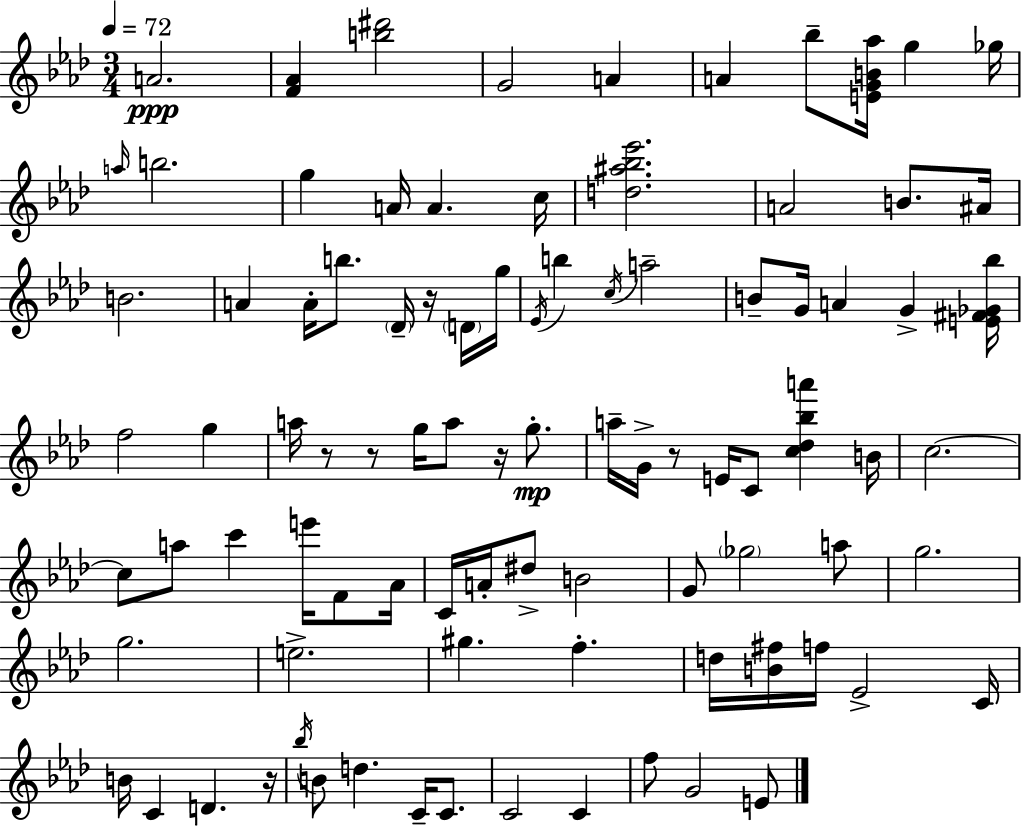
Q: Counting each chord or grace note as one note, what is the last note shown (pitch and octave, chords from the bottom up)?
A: E4